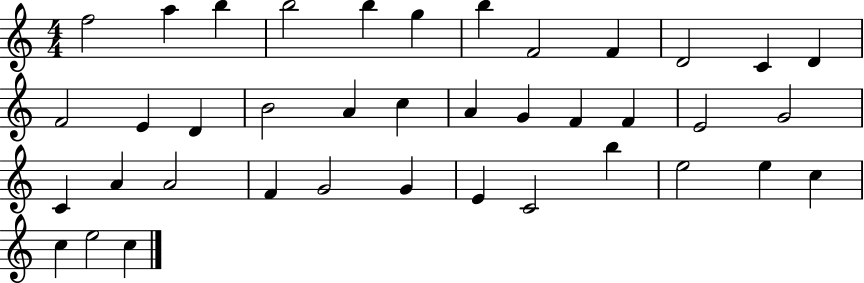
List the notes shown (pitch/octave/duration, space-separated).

F5/h A5/q B5/q B5/h B5/q G5/q B5/q F4/h F4/q D4/h C4/q D4/q F4/h E4/q D4/q B4/h A4/q C5/q A4/q G4/q F4/q F4/q E4/h G4/h C4/q A4/q A4/h F4/q G4/h G4/q E4/q C4/h B5/q E5/h E5/q C5/q C5/q E5/h C5/q